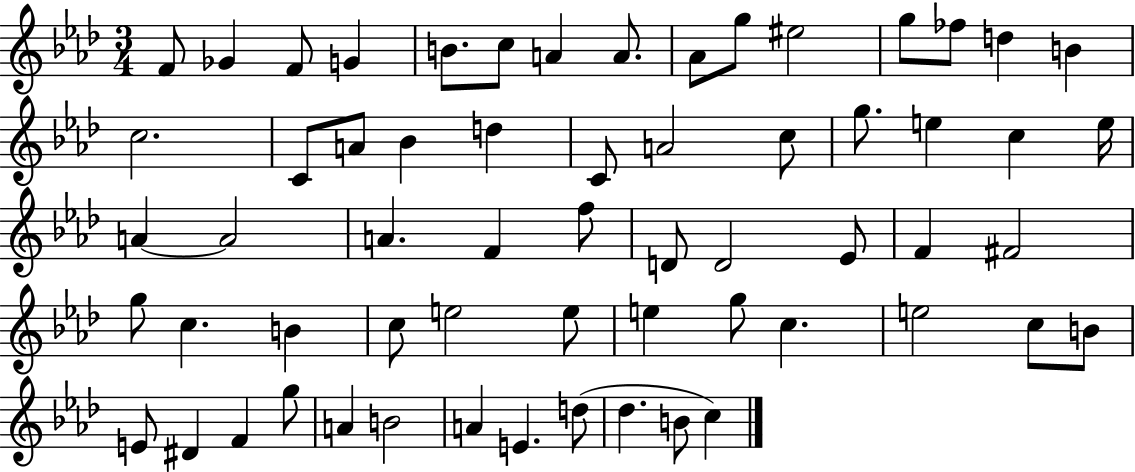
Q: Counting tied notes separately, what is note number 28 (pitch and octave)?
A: A4